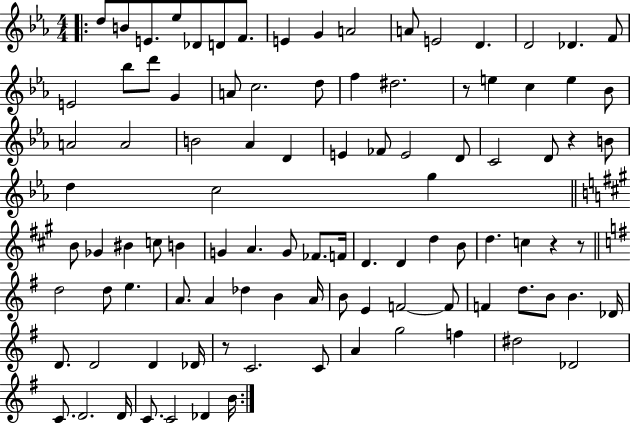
X:1
T:
M:4/4
L:1/8
K:Eb
|: d =B =E3/2 _e _D =D F3/2 | =E2 G2 =A4 | =A =E4 D3 | D4 _D3 F |
=E4 b d' G2 | =A c6 d | f2 ^d6 | z =e2 c2 =e2 B |
=A4 =A4 | =B4 A2 D2 | =E2 _F =E4 D | C4 D z2 =B |
d2 c4 g2 ||
K:A
B _G2 ^B2 =c =B2 | =G2 A3 =G _F3/2 =F/2 | D3 D2 d2 B | d3 =c2 z2 z ||
K:Em
d4 d e3 | A3/2 A2 _d2 B2 A/2 | B E2 =F4- =F | =F2 d3/2 B B3 _D/2 |
D3/2 D4 D2 _D/2 | z C6 C | A2 g4 =f2 | ^d4 _D4 |
C3/2 D6 D/2 | C3/2 C4 _D2 B/2 :|